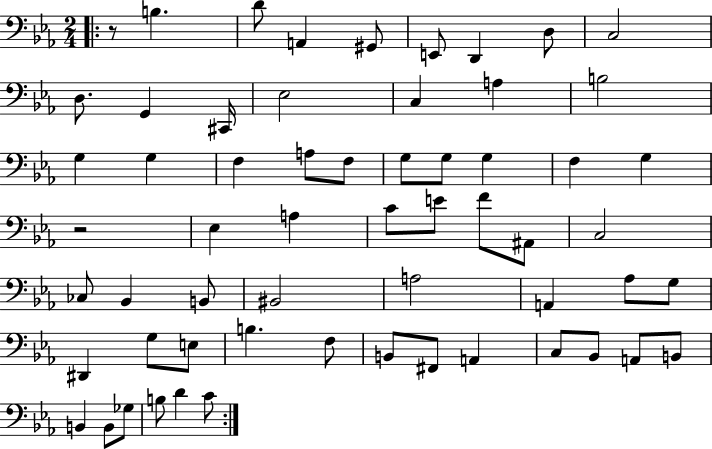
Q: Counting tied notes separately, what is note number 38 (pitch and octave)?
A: A2